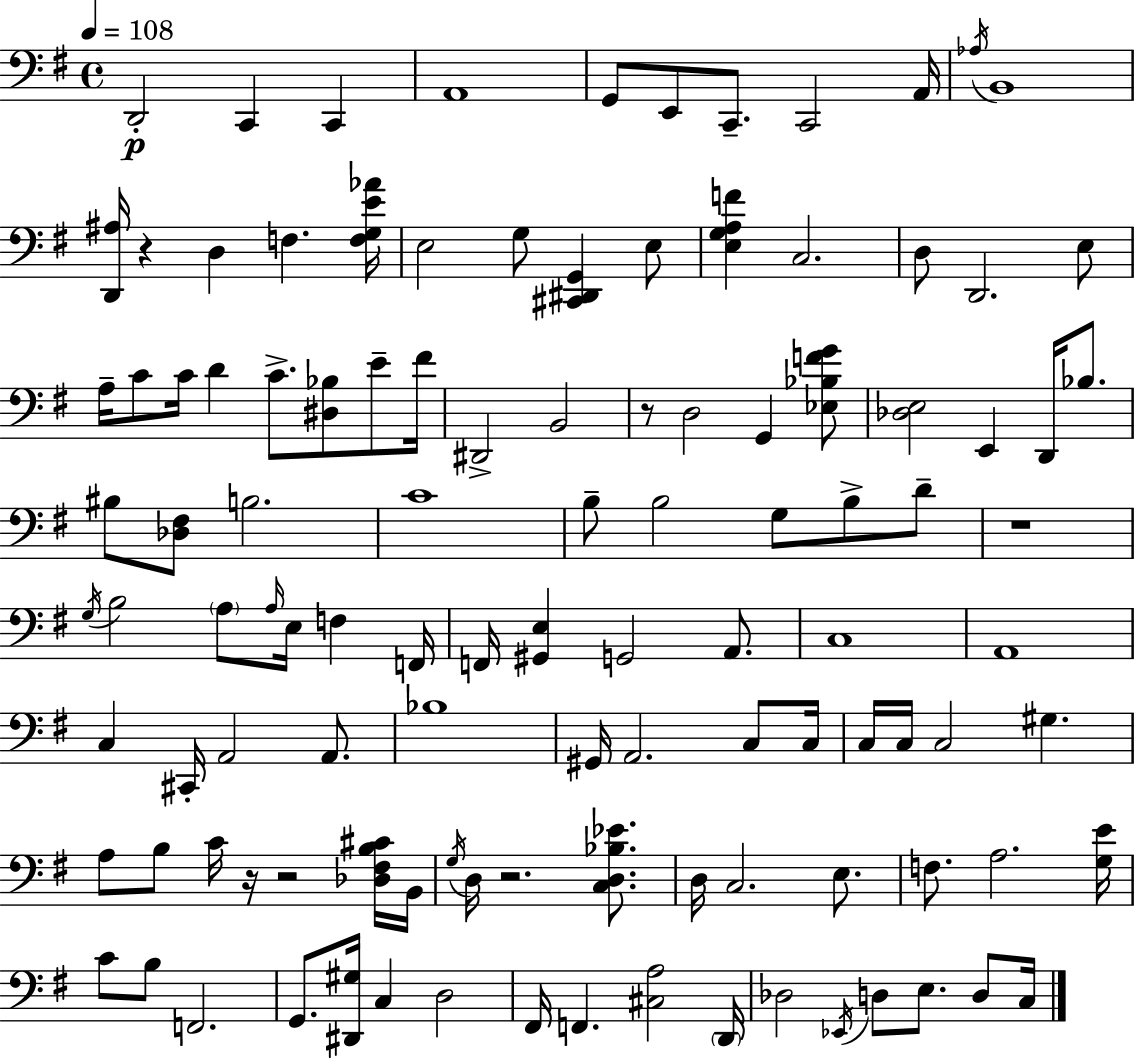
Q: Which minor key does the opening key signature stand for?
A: E minor